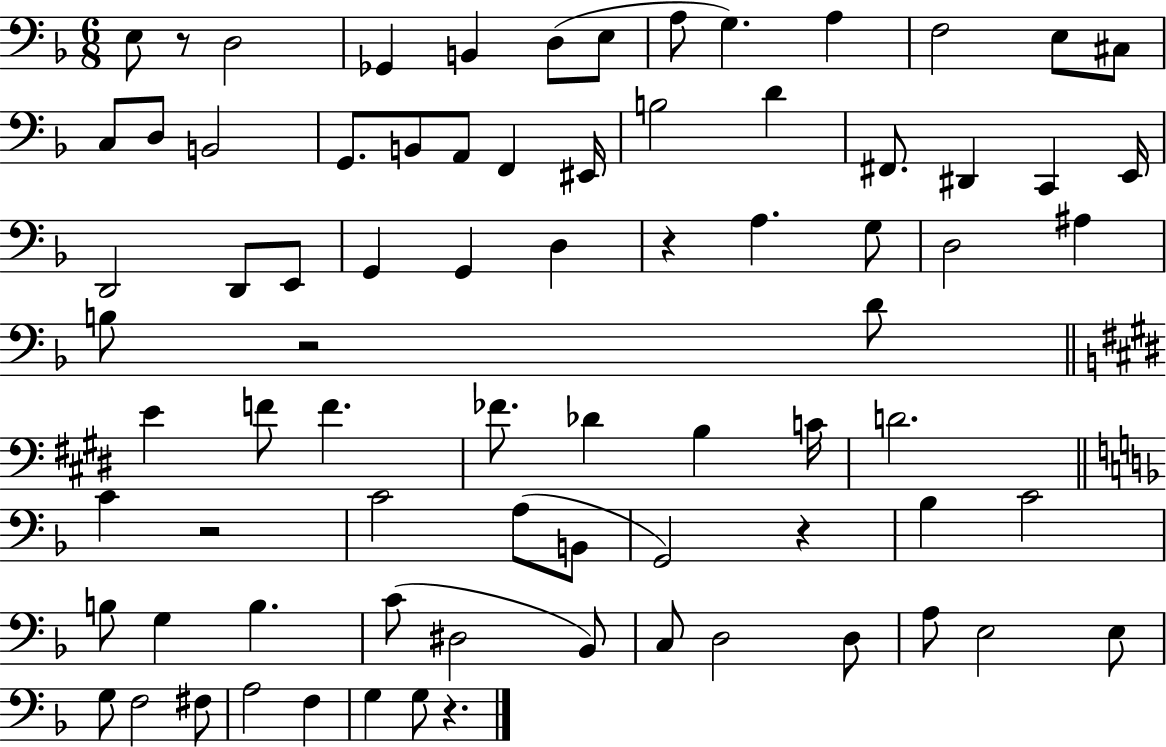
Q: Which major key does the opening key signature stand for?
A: F major